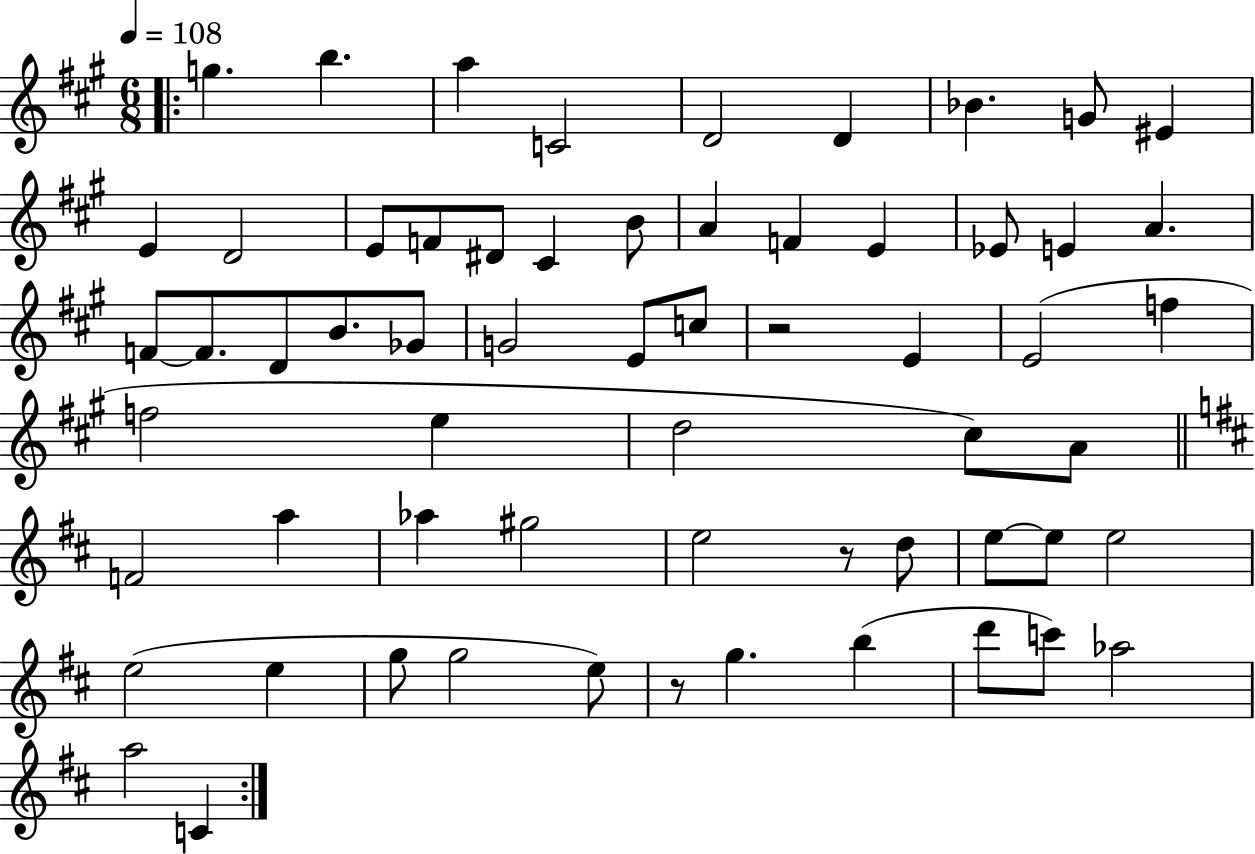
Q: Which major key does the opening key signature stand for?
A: A major